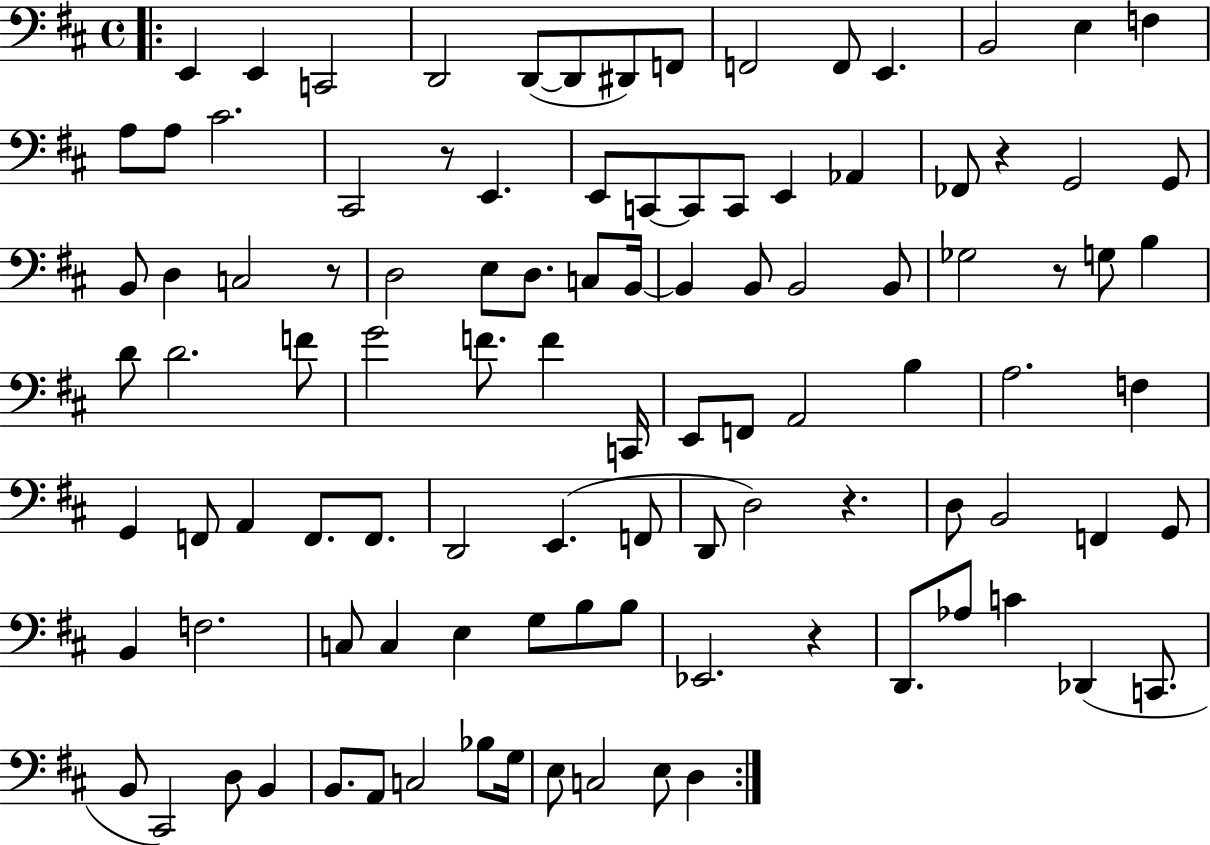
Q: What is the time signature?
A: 4/4